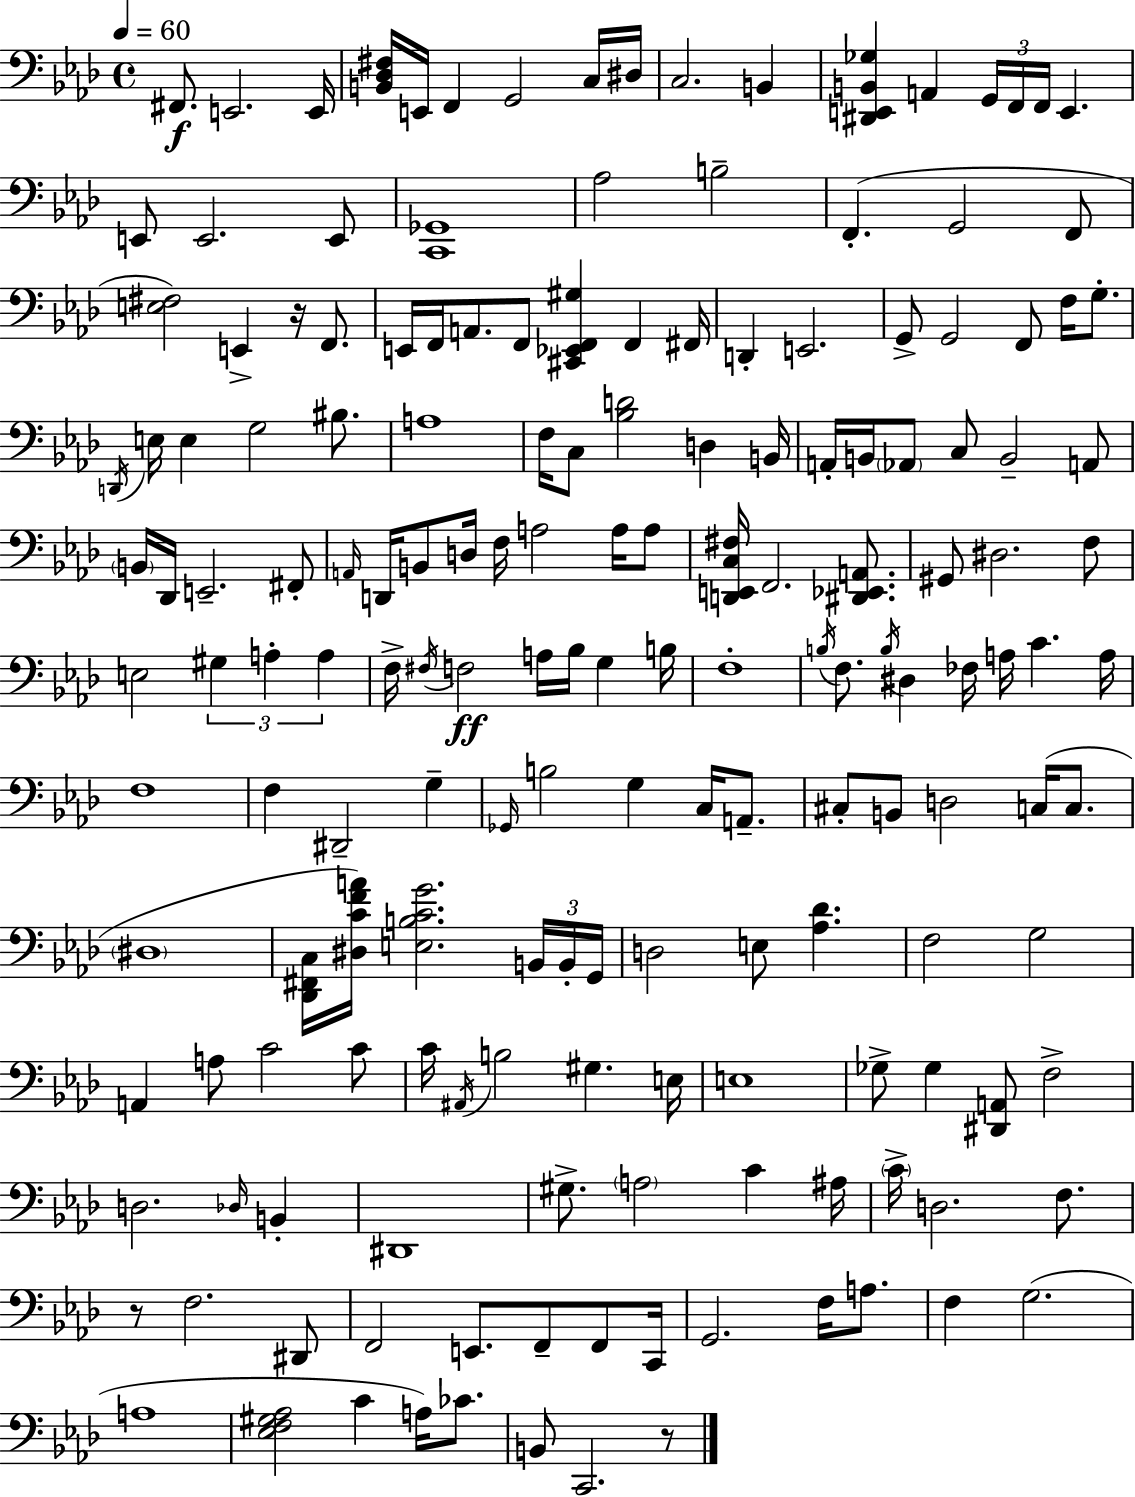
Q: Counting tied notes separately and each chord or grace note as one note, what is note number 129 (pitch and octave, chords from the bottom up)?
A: C4